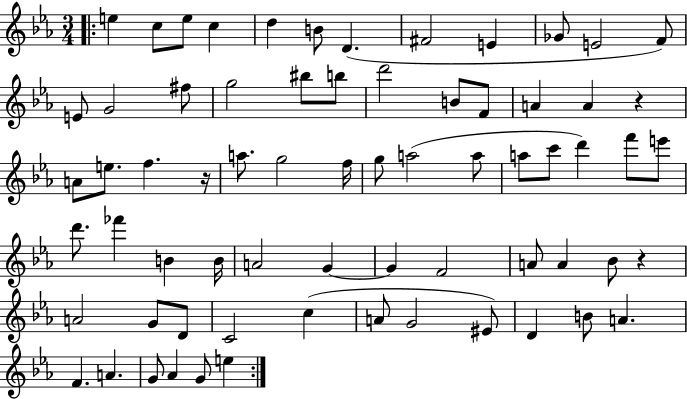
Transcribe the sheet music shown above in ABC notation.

X:1
T:
M:3/4
L:1/8
K:Eb
|: =e2 c =e c2 | d2 =B (D3 | ^F4 =E2 | _G =E4 F) |
=E G4 ^f | g4 ^b =b | d'4 =B F | =A2 =A2 z2 |
=A =e3/2 f3 z/2 | =a3/2 g4 f/2 | g (=a4 =a | =a c' d'2) f' =e' |
d'3/2 _f'2 =B2 =B/2 | =A4 G2- | G2 F4 | =A =A2 B z2 |
=A4 G D | C4 (c2 | =A G4 ^E) | D2 =B =A3 |
F3 =A3 | G A2 G =e2 :|